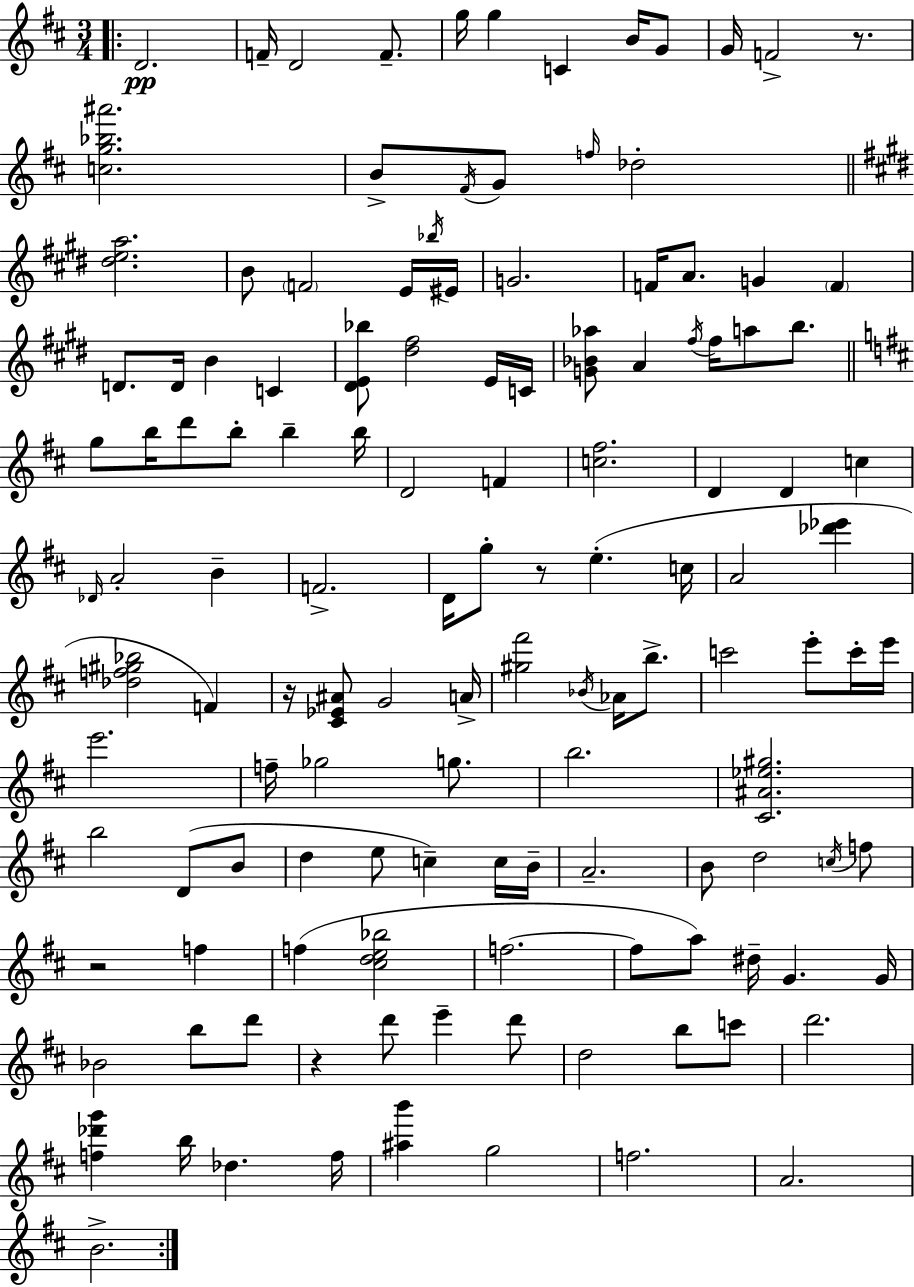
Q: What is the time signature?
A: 3/4